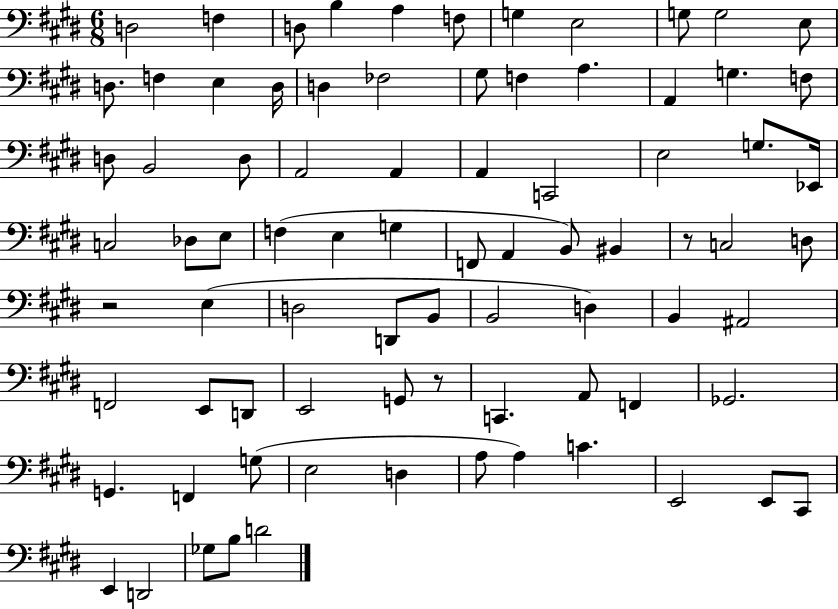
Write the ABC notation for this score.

X:1
T:
M:6/8
L:1/8
K:E clef=bass
=D,4 =F,2 | =D, B,2 A,2 =F, | =G,2 E,4 | =G, =G,4 E, |
=D,3/2 =F,2 E,2 =D,/2 | =D,2 _F,4 | G, =F,2 A,3 | A,,2 =G,3 =F, |
=D, B,,4 =D, | A,,4 A,,2 | A,,2 =C,,4 | E,4 =G,3/2 _E,,/2 |
=C,4 _D, E, | (=F,2 E,2 =G,2 | =F,, A,,2 B,,) ^B,,2 | z =C,4 =D, |
z4 (E,2 | =D,4 =D,, B,, | B,,4 =D,2) | B,,2 ^A,,4 |
=F,,4 E,, =D,, | E,,4 =G,, z | =C,,3 A,, =F,,2 | _G,,6 |
=G,,3 =F,,2 (=G, | E,4 =D,2 | A, A,2) =C3 | E,,4 E,, C,, |
E,,2 =D,,4 | _G, B, =D4 |]